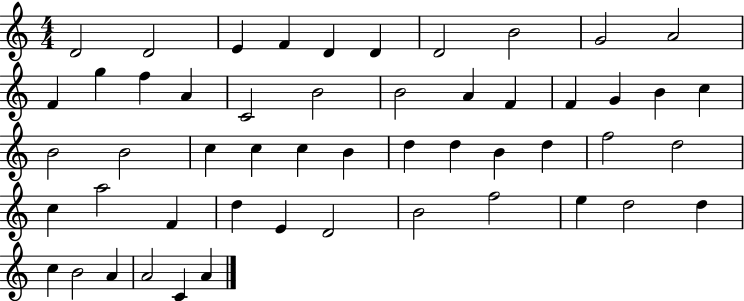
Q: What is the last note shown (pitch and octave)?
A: A4